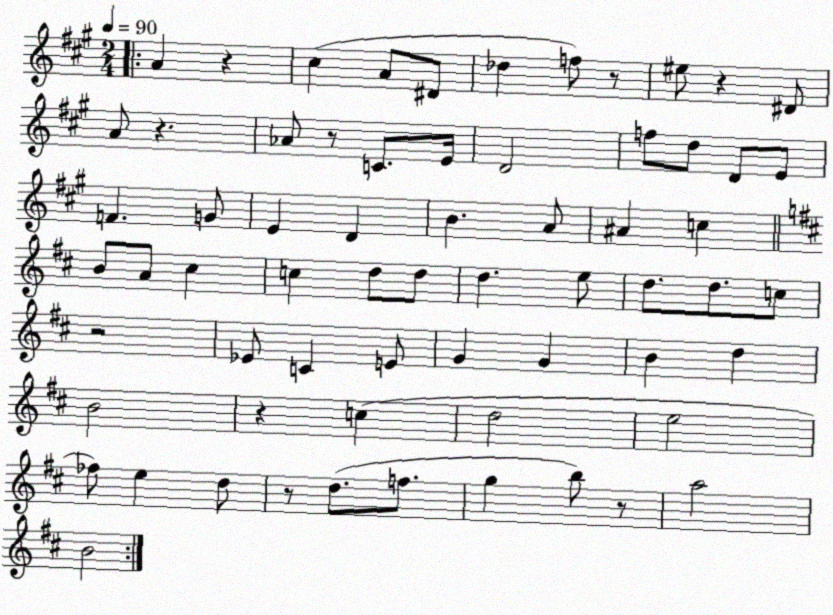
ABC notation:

X:1
T:
M:2/4
L:1/8
Q:1/4=90
K:A
|: A2 z2 | (c2 A ^D | _d2 =f) z | ^e z2 ^D |
A z3 | _A z =C3/2 E/2 | D4 | =f d D E |
=F3 =G | E2 D2 | B3 A | ^A2 =c2 ||
K:D
B A c2 | =c2 d d | d3 e | d3/2 d3/2 =c |
z4 | _E =C2 =E | G2 G2 | B2 d2 |
B4 | z2 (=c2 | d4 | e4 |
_f) e2 d | z (d3/2 =f3/2 | g2 b) z | a4 |
B4 :|